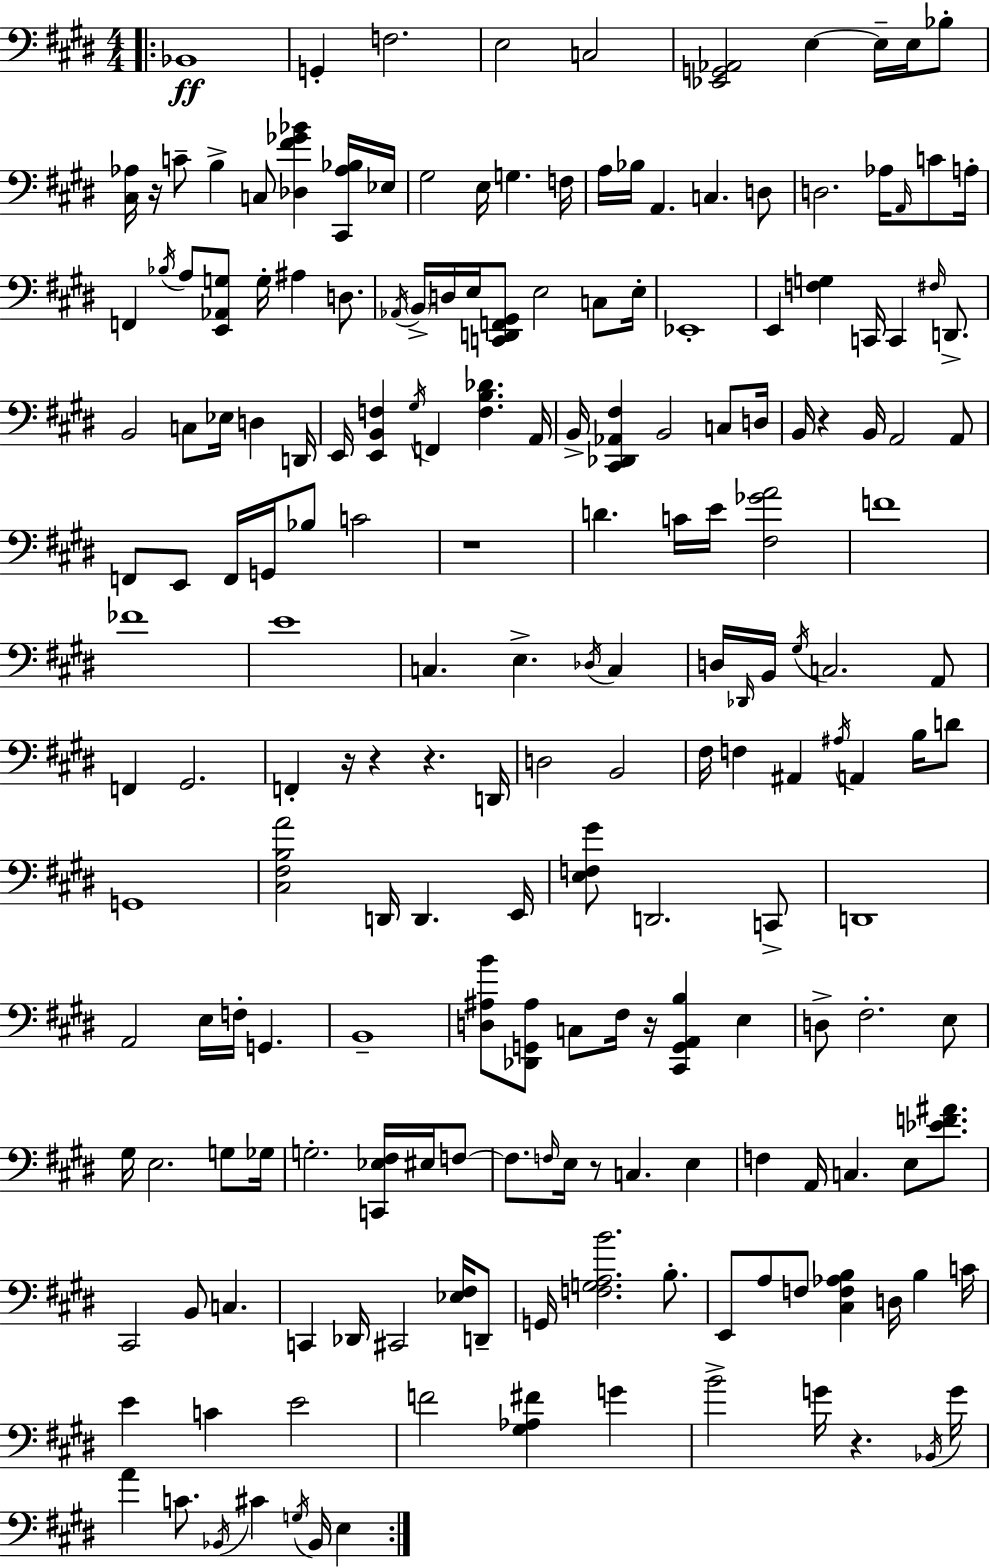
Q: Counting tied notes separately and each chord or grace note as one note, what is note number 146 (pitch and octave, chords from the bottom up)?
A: F3